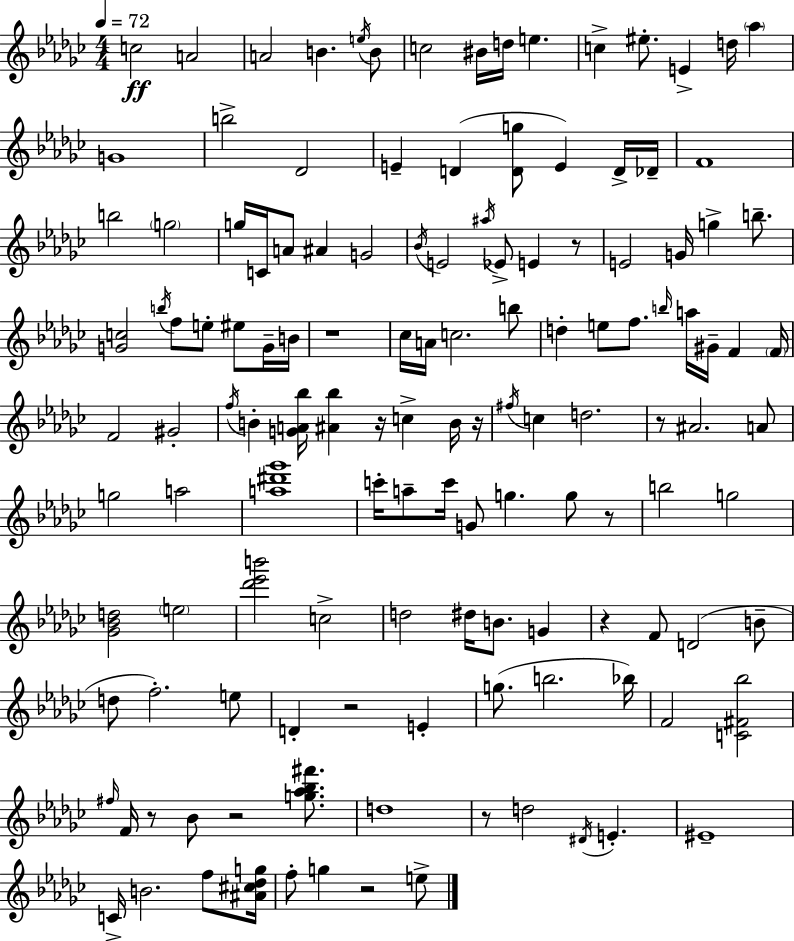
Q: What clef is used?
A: treble